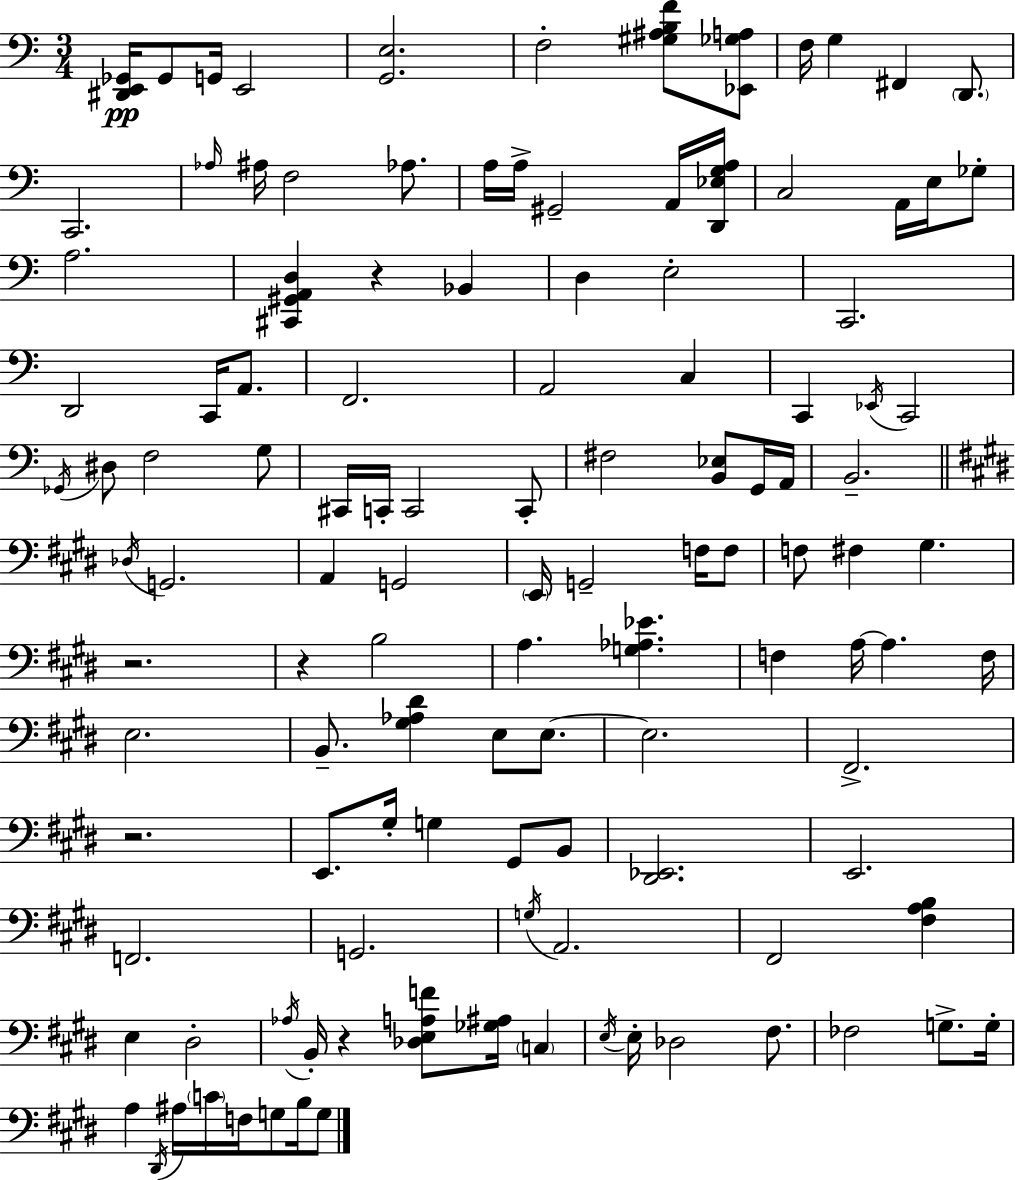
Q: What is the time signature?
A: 3/4